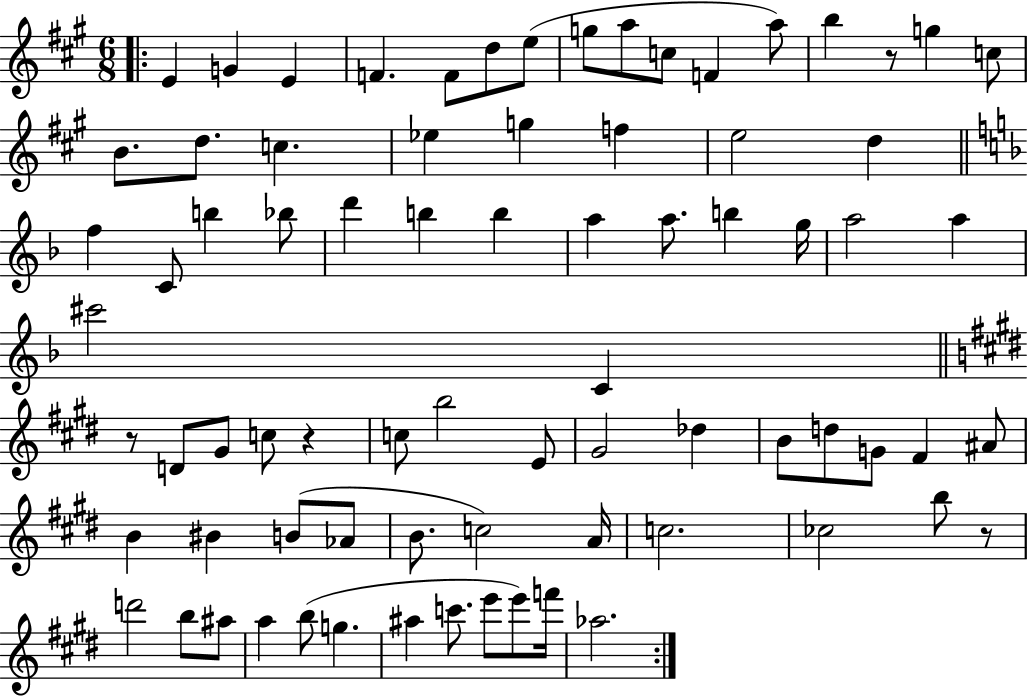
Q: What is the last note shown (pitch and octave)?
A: Ab5